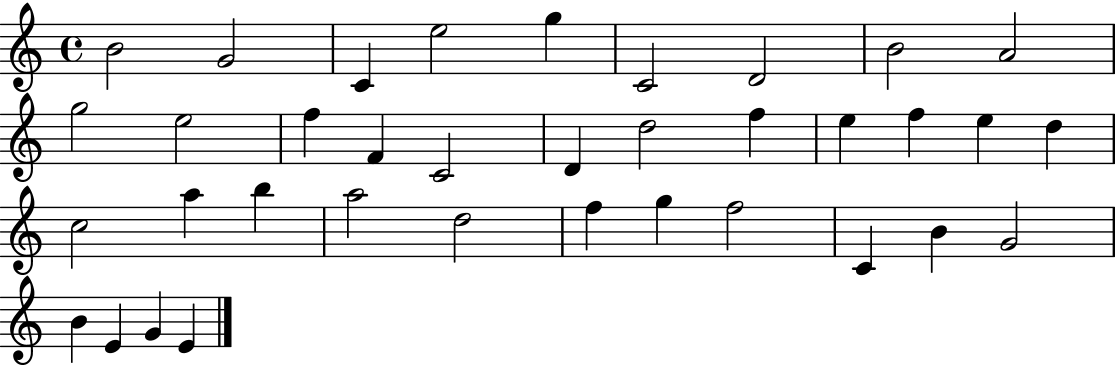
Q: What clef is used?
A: treble